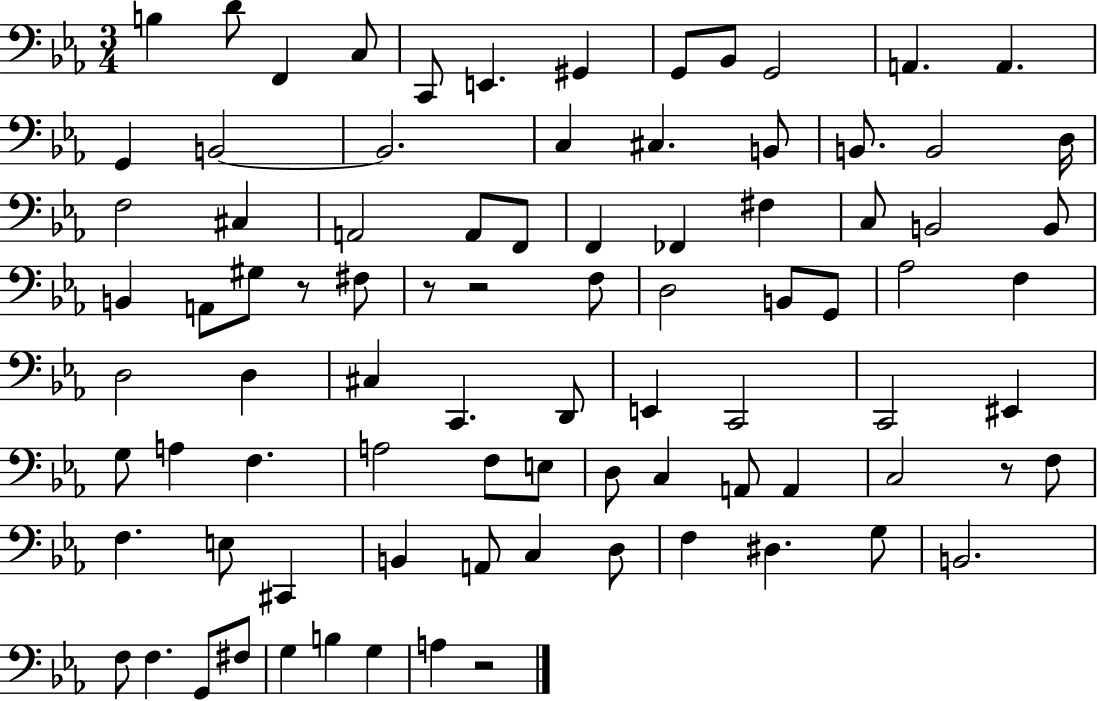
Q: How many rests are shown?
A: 5